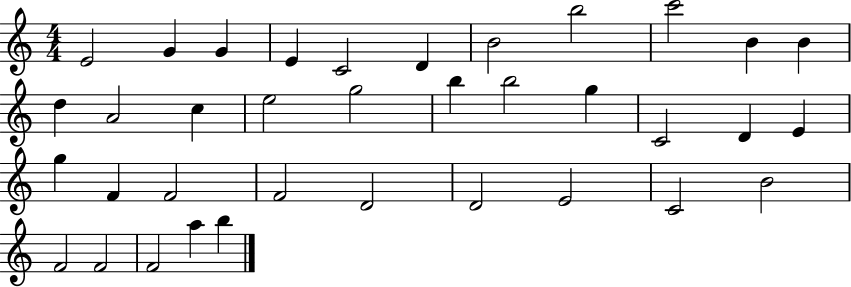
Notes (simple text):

E4/h G4/q G4/q E4/q C4/h D4/q B4/h B5/h C6/h B4/q B4/q D5/q A4/h C5/q E5/h G5/h B5/q B5/h G5/q C4/h D4/q E4/q G5/q F4/q F4/h F4/h D4/h D4/h E4/h C4/h B4/h F4/h F4/h F4/h A5/q B5/q